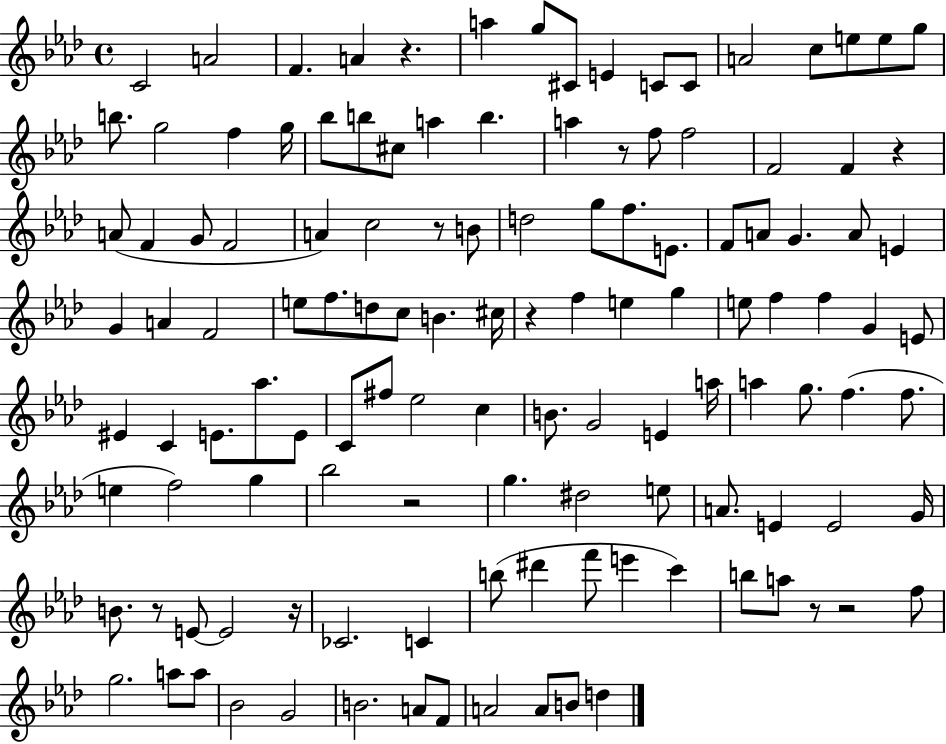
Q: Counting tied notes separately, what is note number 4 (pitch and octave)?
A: A4